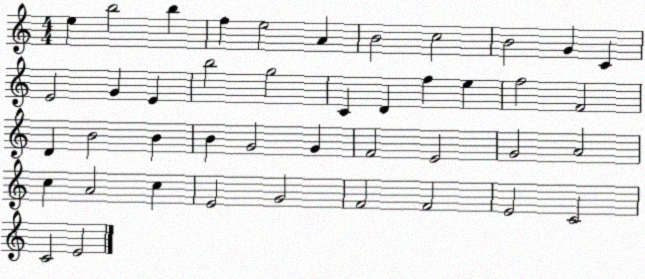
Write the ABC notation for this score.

X:1
T:
M:4/4
L:1/8
K:C
e2 b4 b2 | f2 e4 A2 | B4 c4 | B4 G2 C2 |
E4 G2 E2 | b4 g4 | C2 D2 f2 e2 | f4 F4 |
D2 B4 B2 | B2 G4 G2 | F4 E4 | G4 A4 |
c2 A4 c2 | E4 G4 | F4 F4 | E4 C4 |
C4 E4 |]